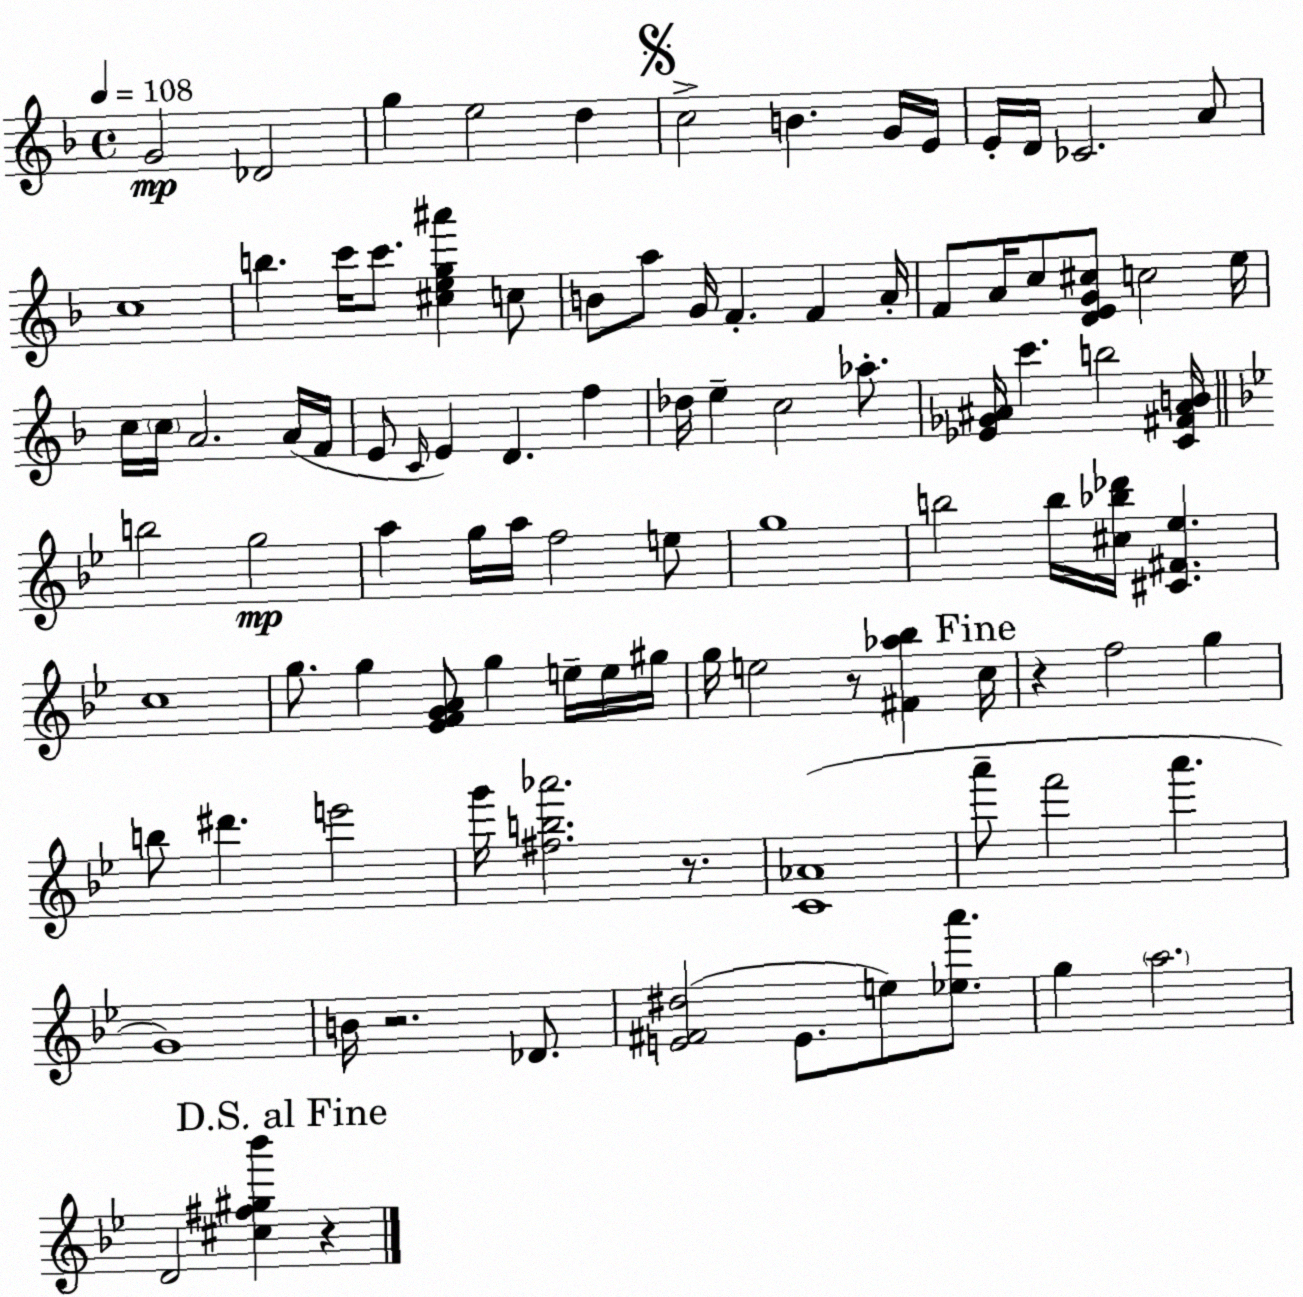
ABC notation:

X:1
T:
M:C
L:1/8
Q:1/4=108
K:F
!mp!G4 _D4 | g2 e4 d2 !segno!| !accent!c4 =B3 G/2 E/2 | .E/2 D/2 _C6 A |
c8 | =b3 c'/2 c'3/2 [^ceg^a']2 =c | =B a G/2 .F3 F2 .A/2 | F A/2 c [DEG^c] =c4 e/2 |
c/2 c/2 A6 (A/2 F/2 | E {C/2} E2) D3 f2 | _d/2 !tenuto!e2 c4 ._a3/2 | [_E_G^A]/2 c'3 =b4 [C^F^A=B]/2 ||
K:Bb
=b4 !mp!g4 | a2 g/2 a/2 f4 =e | g8 | =b4 =b/2 [^c_b_d']/2 [^C^Fe]3 |
c8 | g3/2 g2 [EFGA] g2 !tenuto!=e/2 =e/2 ^g/2 | g/2 =e4 z [^F_ab]2 c/2 "^Fine"| z2 f4 g2 |
=b ^d'3 =e'4 | g'/2 [^f=b_a']6 z3/2 | ([C_A]8 | !tenuto!a' f'4 a'3 |
G8) | =B/2 z6 _D3/2 | ([=E^F^d]4 =E3/2 =e) [_ea']3/2 | g2 a6 |
D4 [^c^f^gb']2 z2 "^D.S. al Fine"|]